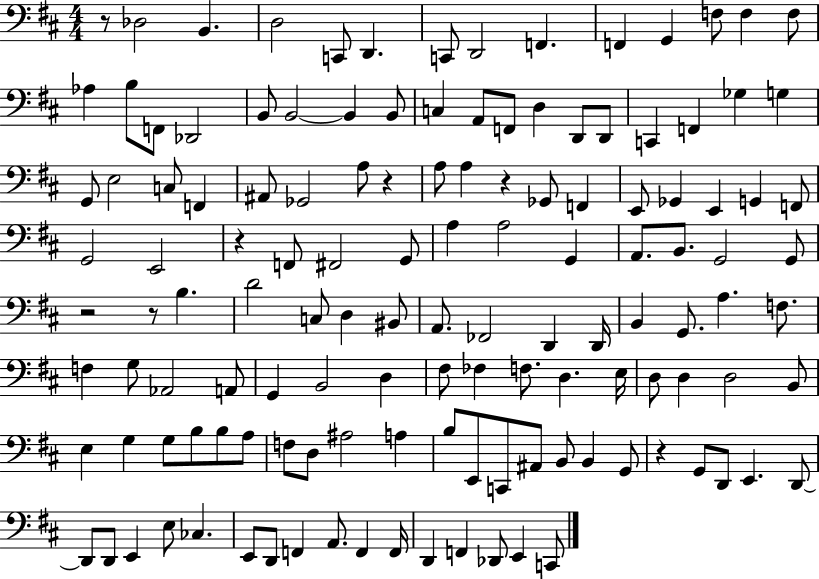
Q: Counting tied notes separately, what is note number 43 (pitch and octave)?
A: E2